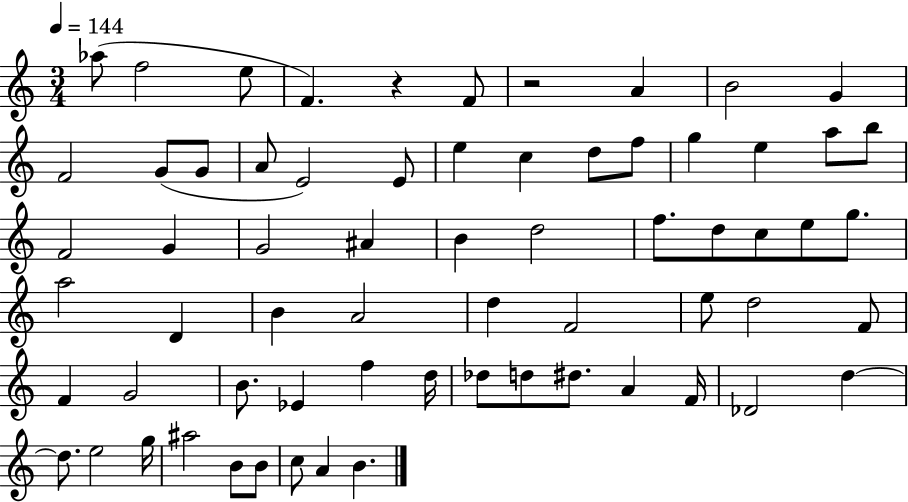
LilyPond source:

{
  \clef treble
  \numericTimeSignature
  \time 3/4
  \key c \major
  \tempo 4 = 144
  aes''8( f''2 e''8 | f'4.) r4 f'8 | r2 a'4 | b'2 g'4 | \break f'2 g'8( g'8 | a'8 e'2) e'8 | e''4 c''4 d''8 f''8 | g''4 e''4 a''8 b''8 | \break f'2 g'4 | g'2 ais'4 | b'4 d''2 | f''8. d''8 c''8 e''8 g''8. | \break a''2 d'4 | b'4 a'2 | d''4 f'2 | e''8 d''2 f'8 | \break f'4 g'2 | b'8. ees'4 f''4 d''16 | des''8 d''8 dis''8. a'4 f'16 | des'2 d''4~ | \break d''8. e''2 g''16 | ais''2 b'8 b'8 | c''8 a'4 b'4. | \bar "|."
}